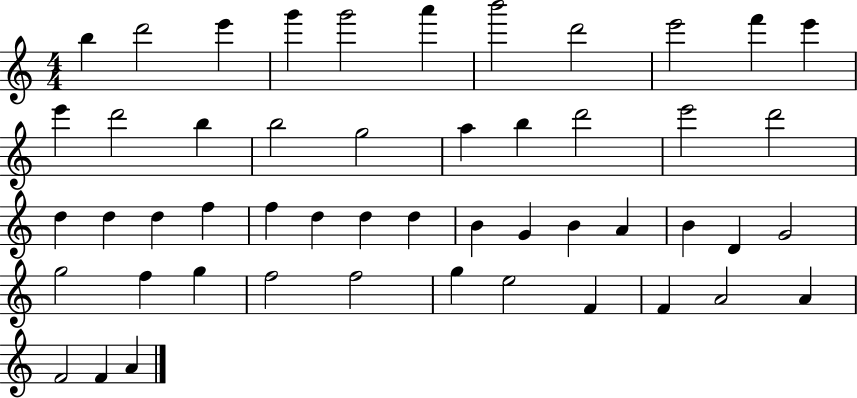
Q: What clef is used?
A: treble